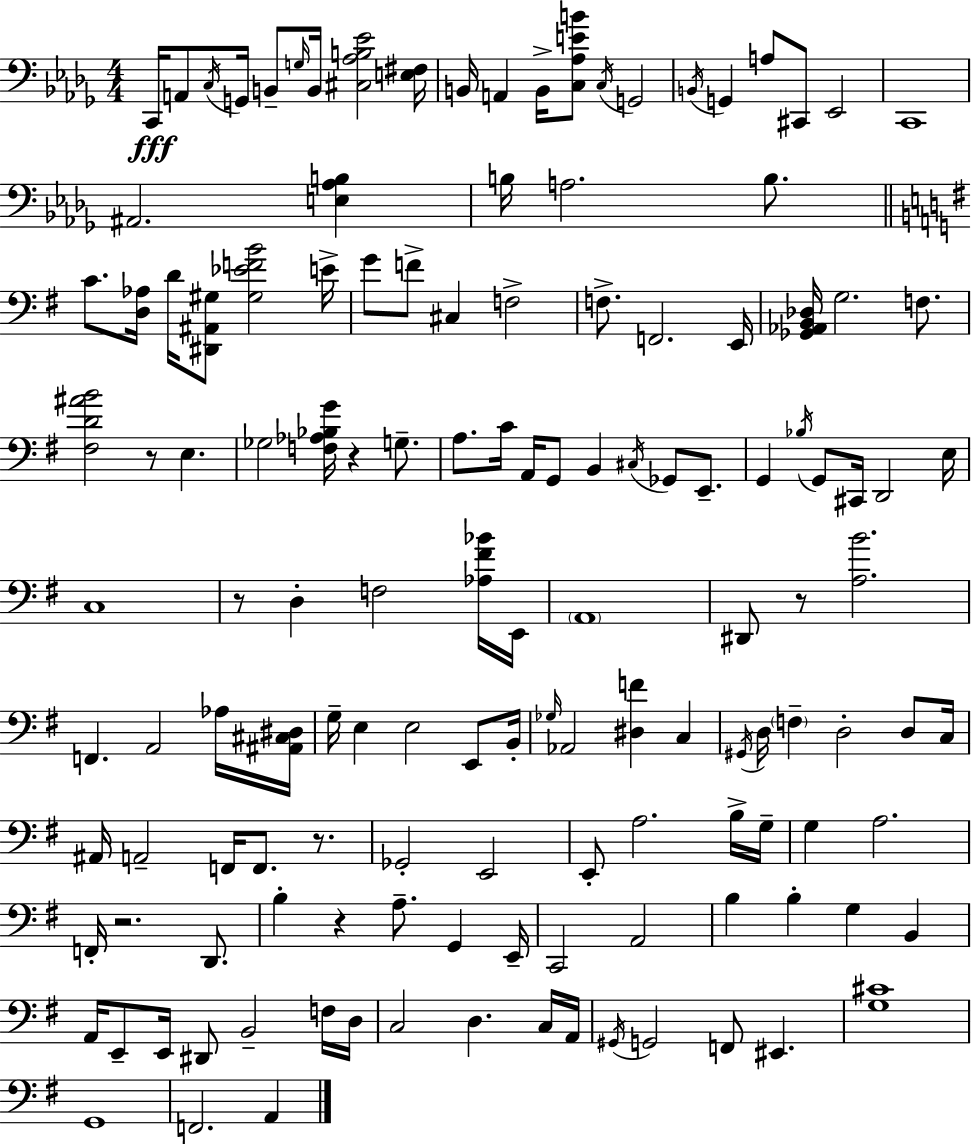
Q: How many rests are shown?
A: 7